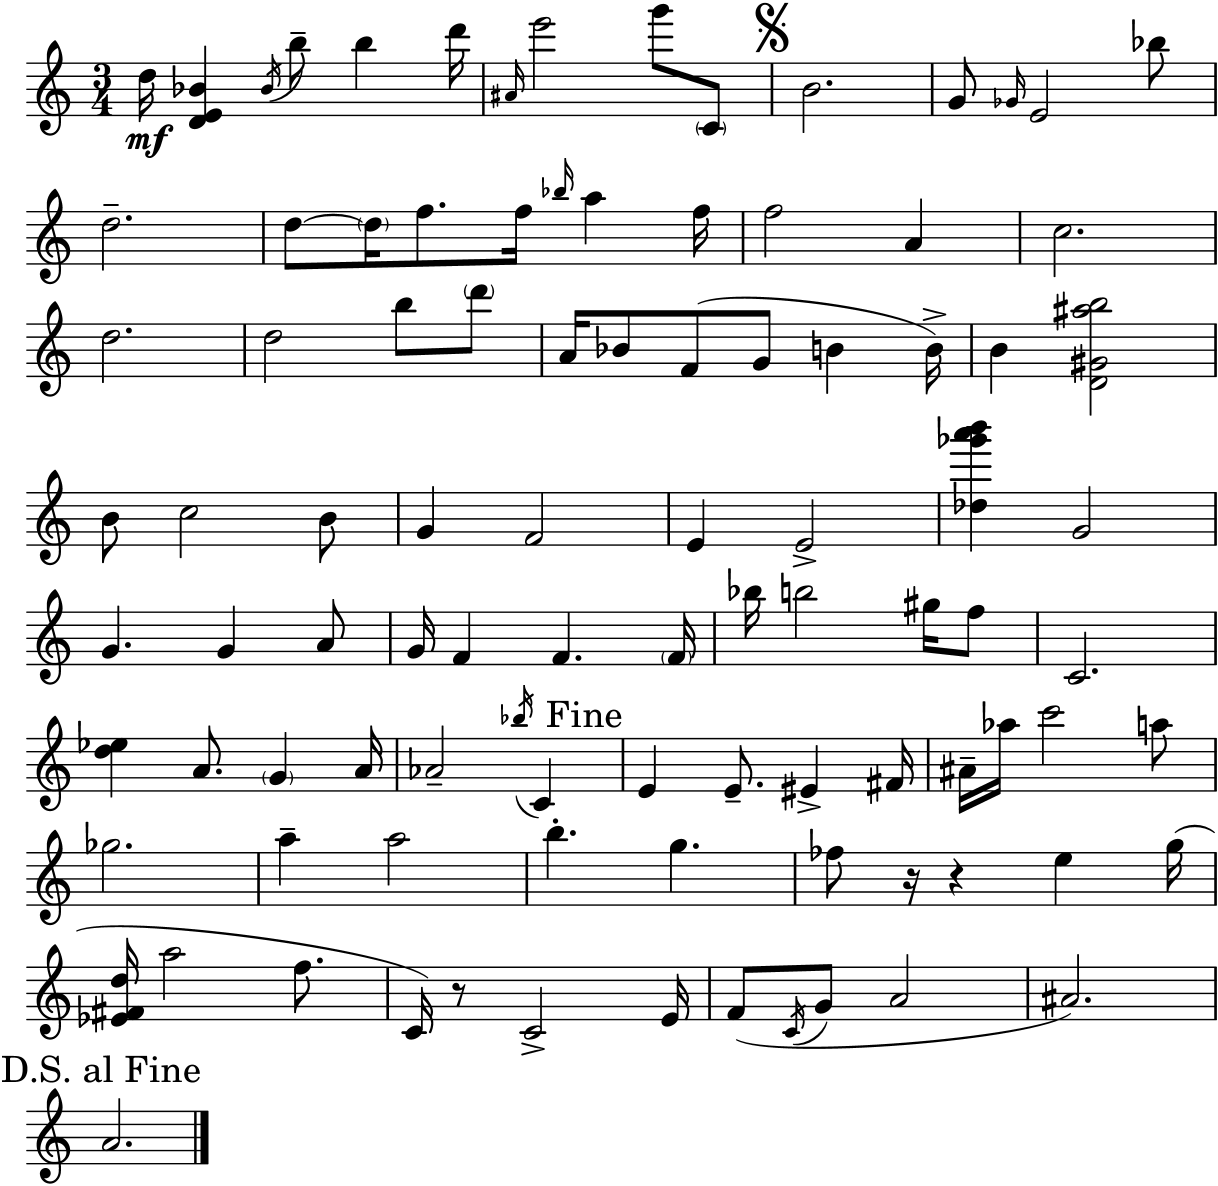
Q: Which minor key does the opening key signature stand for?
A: A minor